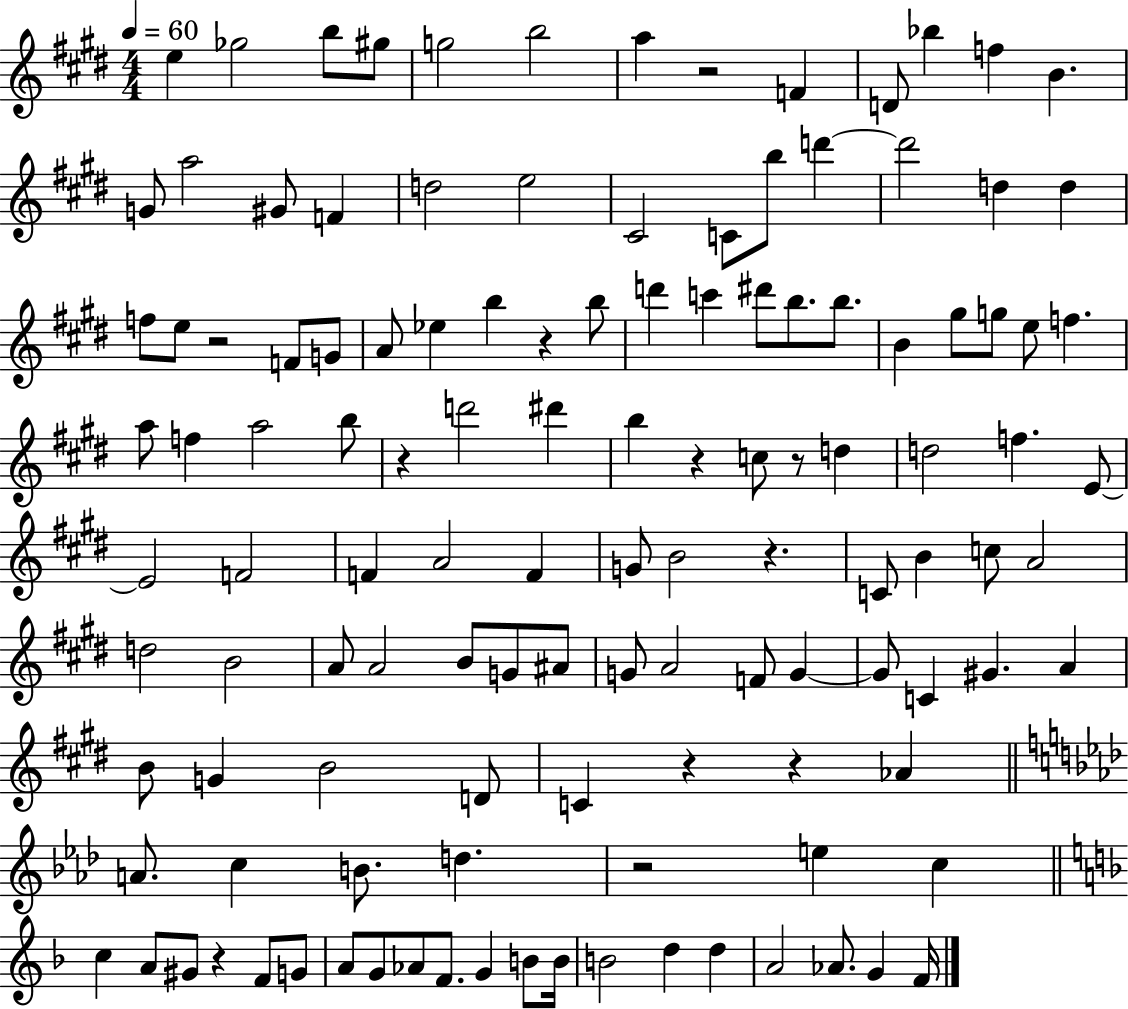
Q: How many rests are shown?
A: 11